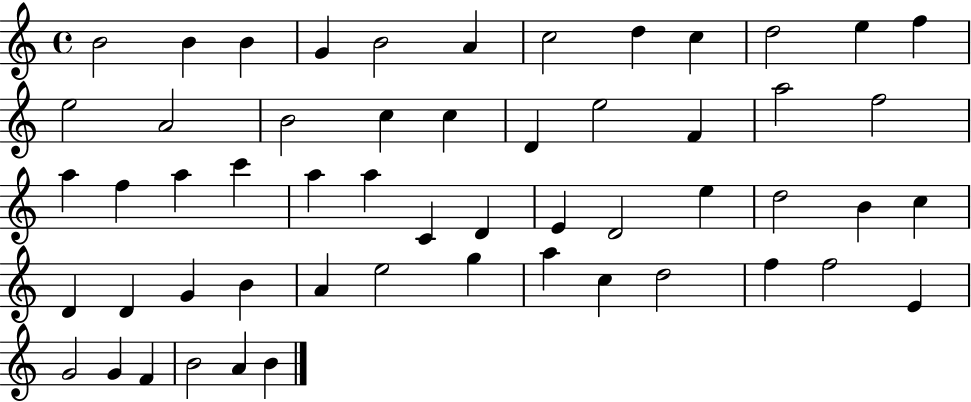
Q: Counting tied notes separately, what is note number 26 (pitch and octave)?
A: C6